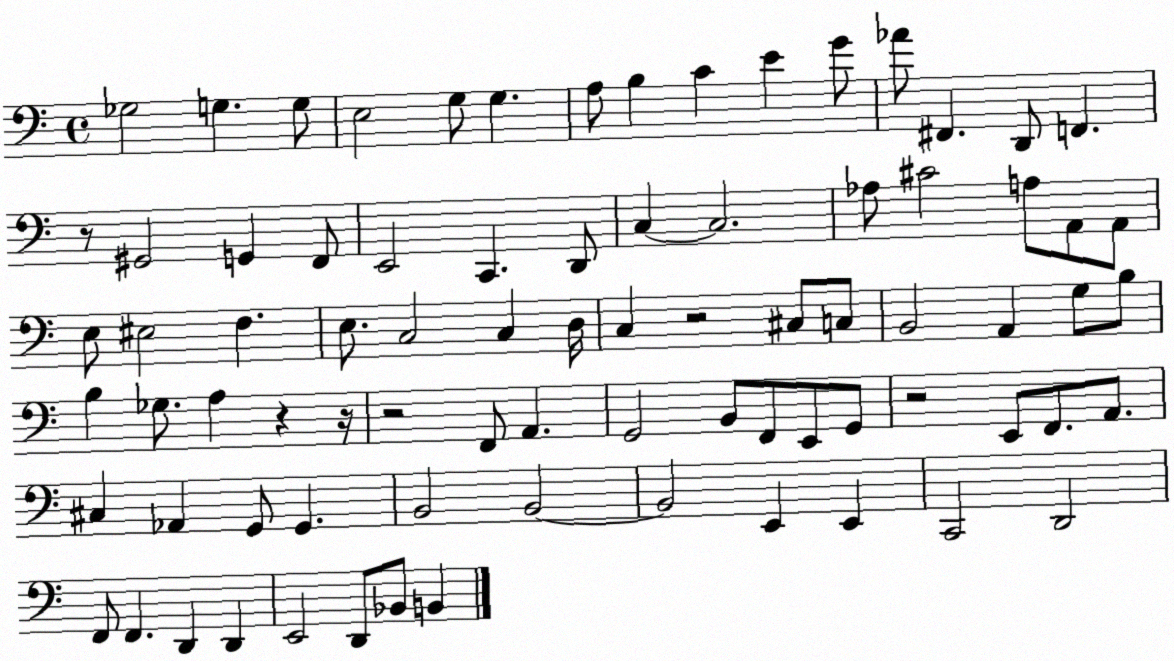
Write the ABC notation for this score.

X:1
T:
M:C
L:1/8
K:C clef=bass
_G,4 =G,3 =G, | E,4 G, G,3 | A, B,2 C2 E2 G | _A ^F,,3 D,, =F,,3 |
z ^G,,4 =G,,2 F,, | E,,4 C,,3 D,, | C,2- C,6 | _A, ^C4 =A, =A,, =A,, |
E, ^E,4 F,3 | E,3/2 C,4 C,2 D,/2 | C,2 z4 ^C, =C, | B,,4 A,,2 G, B, |
B,2 _G,3/2 A,2 z2 z/2 | z4 F,, A,,3 | G,,4 B,, F,, E,, G,, | z4 E,, F,,3/2 A,,3/2 |
^C,2 _A,,2 G,, G,,3 | B,,4 B,,4- | B,,4 E,,2 E,,2 | C,,4 D,,4 |
F,, F,,3 D,,2 D,,2 | E,,4 D,, _B,, =B,,2 |]